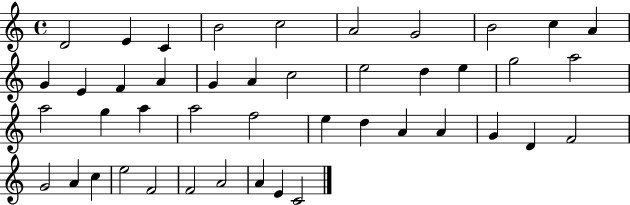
{
  \clef treble
  \time 4/4
  \defaultTimeSignature
  \key c \major
  d'2 e'4 c'4 | b'2 c''2 | a'2 g'2 | b'2 c''4 a'4 | \break g'4 e'4 f'4 a'4 | g'4 a'4 c''2 | e''2 d''4 e''4 | g''2 a''2 | \break a''2 g''4 a''4 | a''2 f''2 | e''4 d''4 a'4 a'4 | g'4 d'4 f'2 | \break g'2 a'4 c''4 | e''2 f'2 | f'2 a'2 | a'4 e'4 c'2 | \break \bar "|."
}